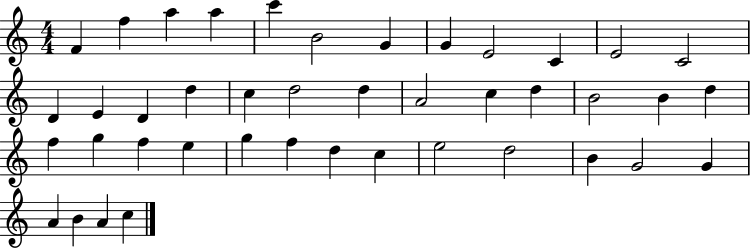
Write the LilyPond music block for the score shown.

{
  \clef treble
  \numericTimeSignature
  \time 4/4
  \key c \major
  f'4 f''4 a''4 a''4 | c'''4 b'2 g'4 | g'4 e'2 c'4 | e'2 c'2 | \break d'4 e'4 d'4 d''4 | c''4 d''2 d''4 | a'2 c''4 d''4 | b'2 b'4 d''4 | \break f''4 g''4 f''4 e''4 | g''4 f''4 d''4 c''4 | e''2 d''2 | b'4 g'2 g'4 | \break a'4 b'4 a'4 c''4 | \bar "|."
}